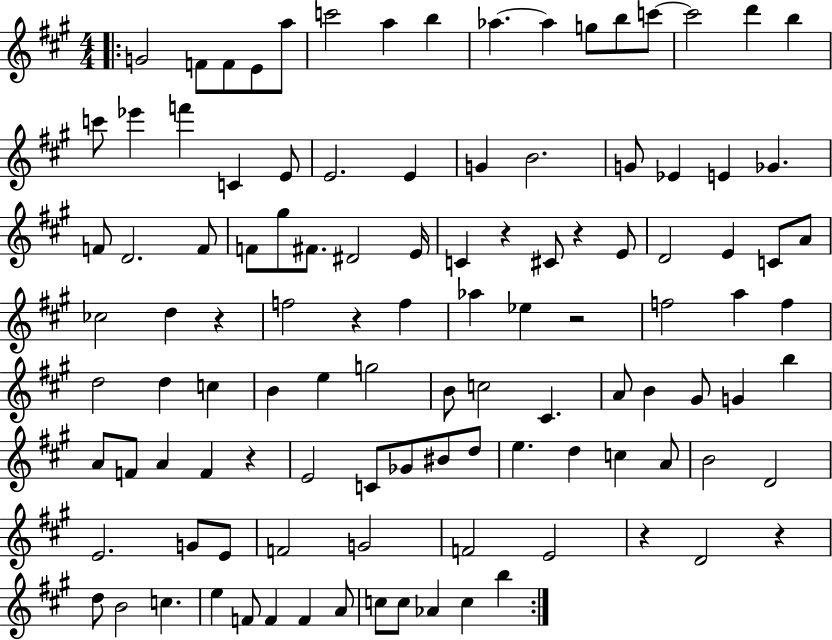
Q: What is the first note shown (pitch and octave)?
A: G4